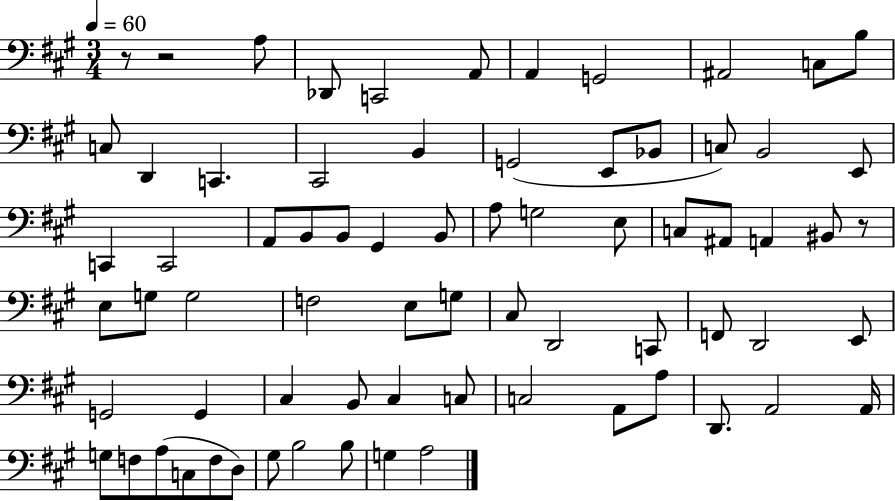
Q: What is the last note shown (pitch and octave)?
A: A3